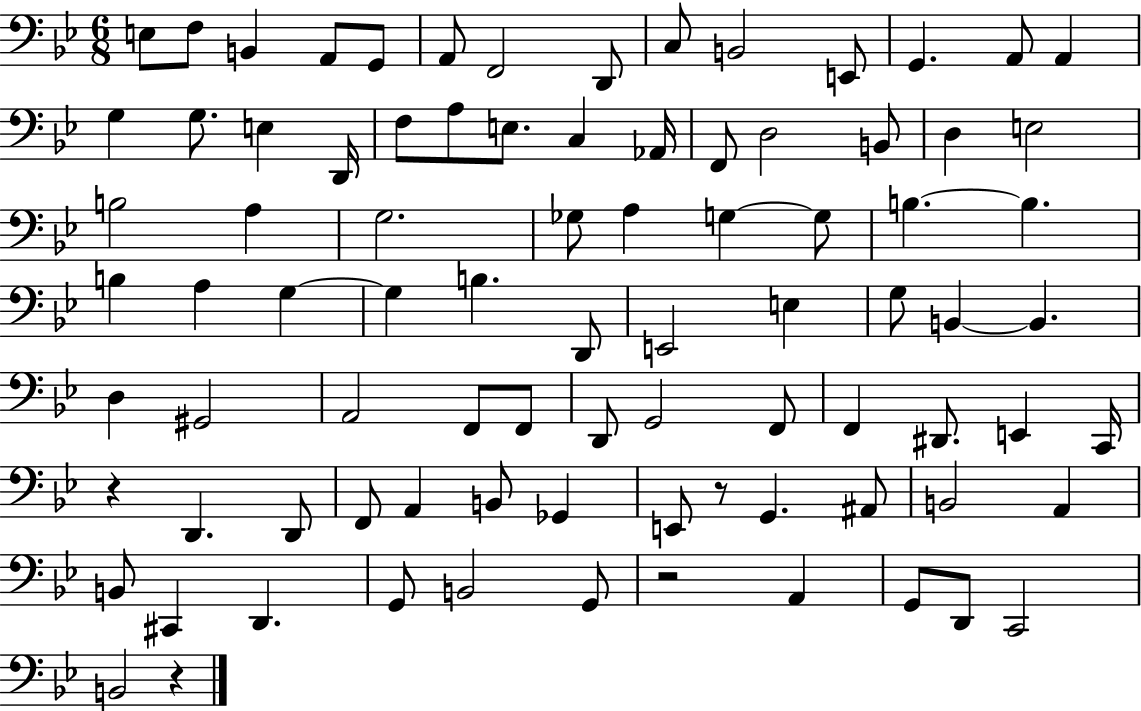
X:1
T:
M:6/8
L:1/8
K:Bb clef=bass
=E, F, =B,,2 A,, G,, | A,, F,,4 D,, | C, =B,,4 =E,, | G,,3 A,, A,,2 |
G,2 G,3/2 =E,2 D,,/2 | F, A, =E,3/2 C,2 _A,,/2 | F,, D,4 =B,, | D,2 =E,4 |
=B,4 A,2 | G,6 | _G, A,2 =G,2- =G, | =B,3- =B,3 |
=B,2 A,2 G,2- | G,2 =B,3 D,, | =E,,4 =E,2 | G, =B,,2- =B,,3 |
D,2 ^G,,4 | A,,4 F,, F,, | D,, G,,4 F,, | F,,2 ^D,,3/2 =E,,2 C,,/2 |
z2 D,,3 D,, | F,, A,,2 =B,, _G,,2 | =E,, z G,,3 ^A,, | =B,,4 A,,2 |
=B,, ^C,,2 D,,3 | G,, =B,,4 G,, | z4 A,,2 | G,, D,, C,,4 |
=B,,4 z2 |]